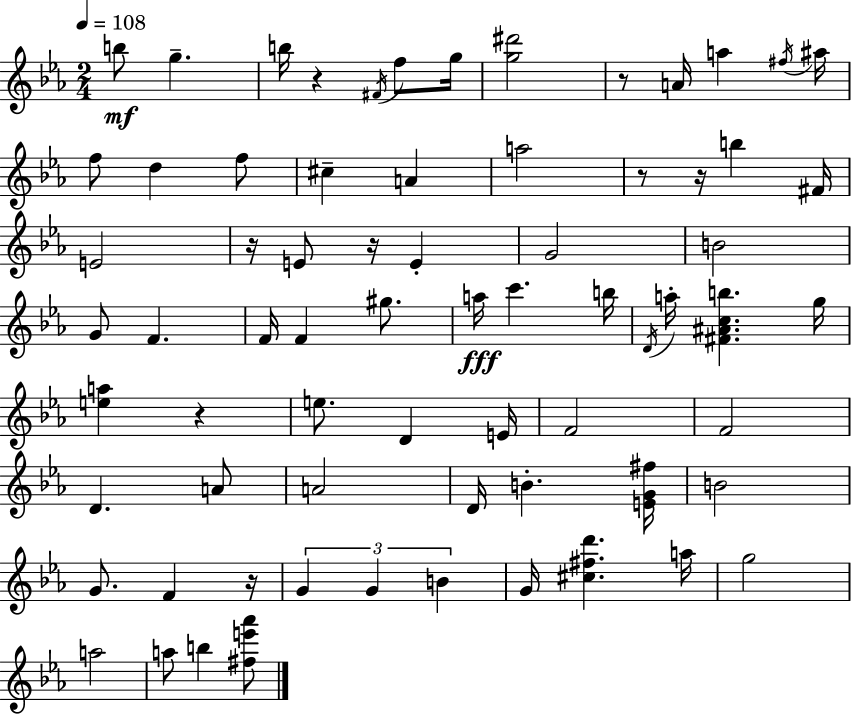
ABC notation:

X:1
T:
M:2/4
L:1/8
Q:1/4=108
K:Eb
!mf!=b !tenuto!g3 | =b/2 z2 {/^F/2} =f g/2 | [g^d']4 | z =A/2 =a2 {/^f/2} ^a/2 |
f d2 f | !tenuto!^c2 =A2 | =a4 | z z/2 =b2 ^F/2 |
=E4 | z/2 =E z/2 .=E2 | G4 | =B4 |
G F3 | F/2 F2 ^g3/2 | !fff!=a/2 c'3 =b/2 | {/D/2} .=a/2 [^F^Ac=b]3 g/2 |
[=e=a]2 z2 | =e3/2 D2 =E/2 | F4 | F4 |
D3 =A | =A4 | D/2 .=B3 [=EG^f]/2 | =B4 |
G3/2 F2 z/2 | (3G2 G2 =B2 | G/2 [^c^fd']3 =a/2 | g4 |
=a4 | =a =b2 [^f=e'_a'] |]